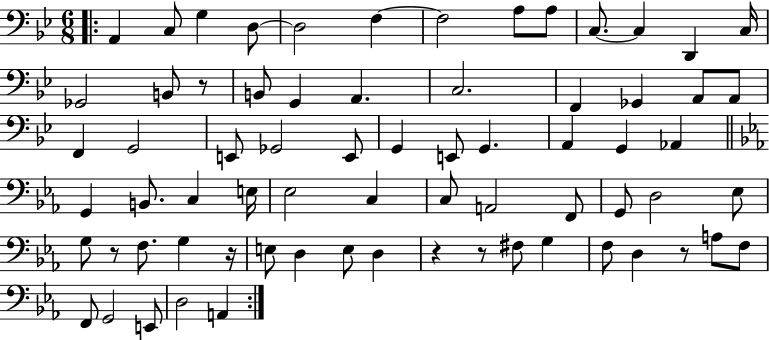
{
  \clef bass
  \numericTimeSignature
  \time 6/8
  \key bes \major
  \repeat volta 2 { \bar ".|:" a,4 c8 g4 d8~ | d2 f4~ | f2 a8 a8 | c8.~ c4 d,4 c16 | \break ges,2 b,8 r8 | b,8 g,4 a,4. | c2. | f,4 ges,4 a,8 a,8 | \break f,4 g,2 | e,8 ges,2 e,8 | g,4 e,8 g,4. | a,4 g,4 aes,4 | \break \bar "||" \break \key ees \major g,4 b,8. c4 e16 | ees2 c4 | c8 a,2 f,8 | g,8 d2 ees8 | \break g8 r8 f8. g4 r16 | e8 d4 e8 d4 | r4 r8 fis8 g4 | f8 d4 r8 a8 f8 | \break f,8 g,2 e,8 | d2 a,4 | }
}